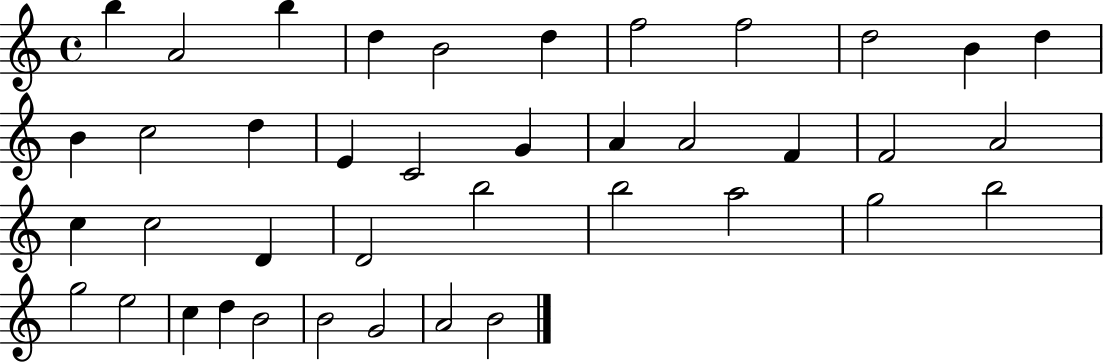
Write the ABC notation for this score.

X:1
T:
M:C
L:1/8
K:C
b2 A4 b2 | d2 B4 d2 | f4 f4 | d4 B2 d2 |
B2 c4 d2 | E2 C4 G2 | A2 A4 F2 | F4 A4 |
c2 c4 D2 | D4 b4 | b4 a4 | g4 b4 |
g4 e4 | c2 d2 B4 | B4 G4 | A4 B4 |]